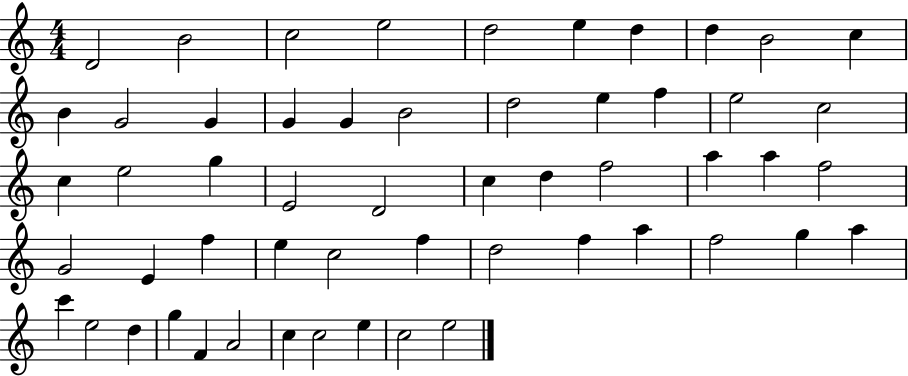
X:1
T:
M:4/4
L:1/8
K:C
D4 B4 | c4 e4 | d4 e2 d2 | d2 B4 c2 |
B2 G4 G2 | G2 G2 B4 | d4 e2 f2 | e4 c4 |
c2 e4 g2 | E4 D4 | c2 d2 f4 | a2 a2 f4 |
G4 E2 f2 | e2 c4 f2 | d4 f2 a2 | f4 g2 a2 |
c'2 e4 d2 | g2 F2 A4 | c2 c4 e2 | c4 e4 |]